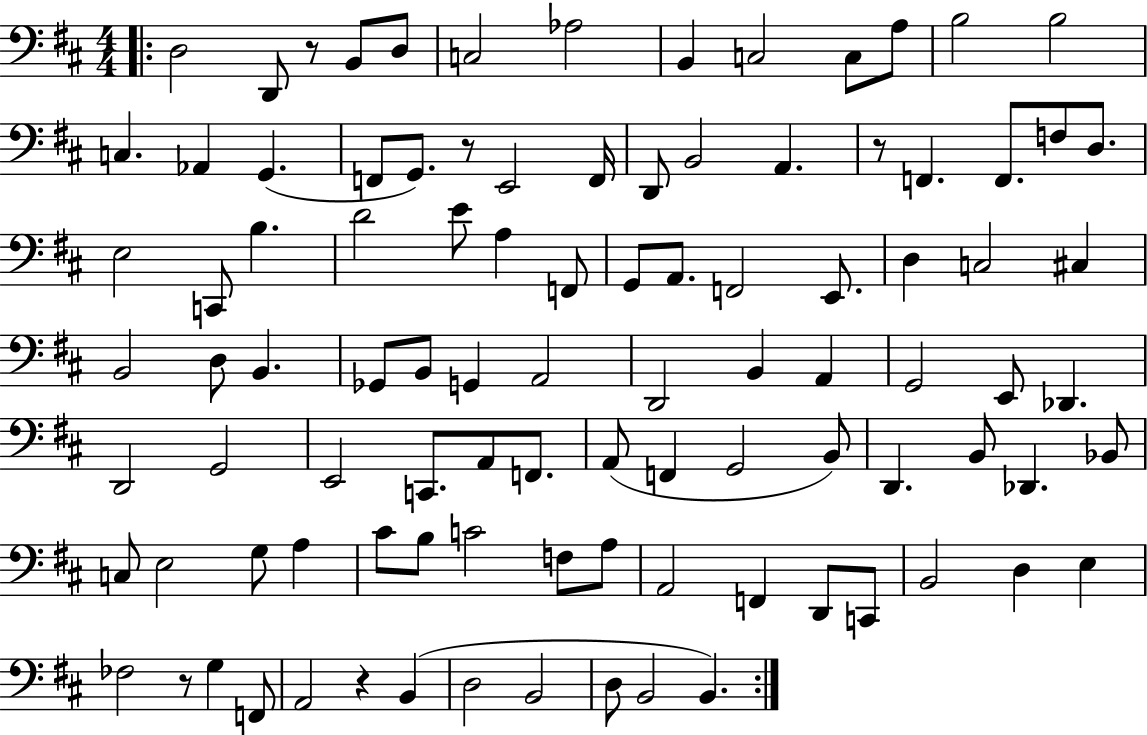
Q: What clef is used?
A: bass